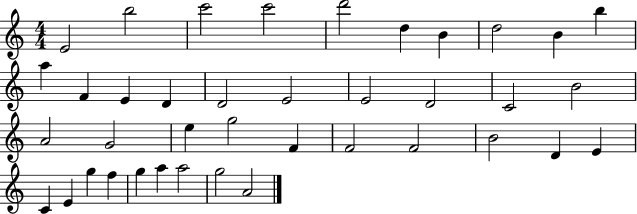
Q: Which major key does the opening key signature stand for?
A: C major